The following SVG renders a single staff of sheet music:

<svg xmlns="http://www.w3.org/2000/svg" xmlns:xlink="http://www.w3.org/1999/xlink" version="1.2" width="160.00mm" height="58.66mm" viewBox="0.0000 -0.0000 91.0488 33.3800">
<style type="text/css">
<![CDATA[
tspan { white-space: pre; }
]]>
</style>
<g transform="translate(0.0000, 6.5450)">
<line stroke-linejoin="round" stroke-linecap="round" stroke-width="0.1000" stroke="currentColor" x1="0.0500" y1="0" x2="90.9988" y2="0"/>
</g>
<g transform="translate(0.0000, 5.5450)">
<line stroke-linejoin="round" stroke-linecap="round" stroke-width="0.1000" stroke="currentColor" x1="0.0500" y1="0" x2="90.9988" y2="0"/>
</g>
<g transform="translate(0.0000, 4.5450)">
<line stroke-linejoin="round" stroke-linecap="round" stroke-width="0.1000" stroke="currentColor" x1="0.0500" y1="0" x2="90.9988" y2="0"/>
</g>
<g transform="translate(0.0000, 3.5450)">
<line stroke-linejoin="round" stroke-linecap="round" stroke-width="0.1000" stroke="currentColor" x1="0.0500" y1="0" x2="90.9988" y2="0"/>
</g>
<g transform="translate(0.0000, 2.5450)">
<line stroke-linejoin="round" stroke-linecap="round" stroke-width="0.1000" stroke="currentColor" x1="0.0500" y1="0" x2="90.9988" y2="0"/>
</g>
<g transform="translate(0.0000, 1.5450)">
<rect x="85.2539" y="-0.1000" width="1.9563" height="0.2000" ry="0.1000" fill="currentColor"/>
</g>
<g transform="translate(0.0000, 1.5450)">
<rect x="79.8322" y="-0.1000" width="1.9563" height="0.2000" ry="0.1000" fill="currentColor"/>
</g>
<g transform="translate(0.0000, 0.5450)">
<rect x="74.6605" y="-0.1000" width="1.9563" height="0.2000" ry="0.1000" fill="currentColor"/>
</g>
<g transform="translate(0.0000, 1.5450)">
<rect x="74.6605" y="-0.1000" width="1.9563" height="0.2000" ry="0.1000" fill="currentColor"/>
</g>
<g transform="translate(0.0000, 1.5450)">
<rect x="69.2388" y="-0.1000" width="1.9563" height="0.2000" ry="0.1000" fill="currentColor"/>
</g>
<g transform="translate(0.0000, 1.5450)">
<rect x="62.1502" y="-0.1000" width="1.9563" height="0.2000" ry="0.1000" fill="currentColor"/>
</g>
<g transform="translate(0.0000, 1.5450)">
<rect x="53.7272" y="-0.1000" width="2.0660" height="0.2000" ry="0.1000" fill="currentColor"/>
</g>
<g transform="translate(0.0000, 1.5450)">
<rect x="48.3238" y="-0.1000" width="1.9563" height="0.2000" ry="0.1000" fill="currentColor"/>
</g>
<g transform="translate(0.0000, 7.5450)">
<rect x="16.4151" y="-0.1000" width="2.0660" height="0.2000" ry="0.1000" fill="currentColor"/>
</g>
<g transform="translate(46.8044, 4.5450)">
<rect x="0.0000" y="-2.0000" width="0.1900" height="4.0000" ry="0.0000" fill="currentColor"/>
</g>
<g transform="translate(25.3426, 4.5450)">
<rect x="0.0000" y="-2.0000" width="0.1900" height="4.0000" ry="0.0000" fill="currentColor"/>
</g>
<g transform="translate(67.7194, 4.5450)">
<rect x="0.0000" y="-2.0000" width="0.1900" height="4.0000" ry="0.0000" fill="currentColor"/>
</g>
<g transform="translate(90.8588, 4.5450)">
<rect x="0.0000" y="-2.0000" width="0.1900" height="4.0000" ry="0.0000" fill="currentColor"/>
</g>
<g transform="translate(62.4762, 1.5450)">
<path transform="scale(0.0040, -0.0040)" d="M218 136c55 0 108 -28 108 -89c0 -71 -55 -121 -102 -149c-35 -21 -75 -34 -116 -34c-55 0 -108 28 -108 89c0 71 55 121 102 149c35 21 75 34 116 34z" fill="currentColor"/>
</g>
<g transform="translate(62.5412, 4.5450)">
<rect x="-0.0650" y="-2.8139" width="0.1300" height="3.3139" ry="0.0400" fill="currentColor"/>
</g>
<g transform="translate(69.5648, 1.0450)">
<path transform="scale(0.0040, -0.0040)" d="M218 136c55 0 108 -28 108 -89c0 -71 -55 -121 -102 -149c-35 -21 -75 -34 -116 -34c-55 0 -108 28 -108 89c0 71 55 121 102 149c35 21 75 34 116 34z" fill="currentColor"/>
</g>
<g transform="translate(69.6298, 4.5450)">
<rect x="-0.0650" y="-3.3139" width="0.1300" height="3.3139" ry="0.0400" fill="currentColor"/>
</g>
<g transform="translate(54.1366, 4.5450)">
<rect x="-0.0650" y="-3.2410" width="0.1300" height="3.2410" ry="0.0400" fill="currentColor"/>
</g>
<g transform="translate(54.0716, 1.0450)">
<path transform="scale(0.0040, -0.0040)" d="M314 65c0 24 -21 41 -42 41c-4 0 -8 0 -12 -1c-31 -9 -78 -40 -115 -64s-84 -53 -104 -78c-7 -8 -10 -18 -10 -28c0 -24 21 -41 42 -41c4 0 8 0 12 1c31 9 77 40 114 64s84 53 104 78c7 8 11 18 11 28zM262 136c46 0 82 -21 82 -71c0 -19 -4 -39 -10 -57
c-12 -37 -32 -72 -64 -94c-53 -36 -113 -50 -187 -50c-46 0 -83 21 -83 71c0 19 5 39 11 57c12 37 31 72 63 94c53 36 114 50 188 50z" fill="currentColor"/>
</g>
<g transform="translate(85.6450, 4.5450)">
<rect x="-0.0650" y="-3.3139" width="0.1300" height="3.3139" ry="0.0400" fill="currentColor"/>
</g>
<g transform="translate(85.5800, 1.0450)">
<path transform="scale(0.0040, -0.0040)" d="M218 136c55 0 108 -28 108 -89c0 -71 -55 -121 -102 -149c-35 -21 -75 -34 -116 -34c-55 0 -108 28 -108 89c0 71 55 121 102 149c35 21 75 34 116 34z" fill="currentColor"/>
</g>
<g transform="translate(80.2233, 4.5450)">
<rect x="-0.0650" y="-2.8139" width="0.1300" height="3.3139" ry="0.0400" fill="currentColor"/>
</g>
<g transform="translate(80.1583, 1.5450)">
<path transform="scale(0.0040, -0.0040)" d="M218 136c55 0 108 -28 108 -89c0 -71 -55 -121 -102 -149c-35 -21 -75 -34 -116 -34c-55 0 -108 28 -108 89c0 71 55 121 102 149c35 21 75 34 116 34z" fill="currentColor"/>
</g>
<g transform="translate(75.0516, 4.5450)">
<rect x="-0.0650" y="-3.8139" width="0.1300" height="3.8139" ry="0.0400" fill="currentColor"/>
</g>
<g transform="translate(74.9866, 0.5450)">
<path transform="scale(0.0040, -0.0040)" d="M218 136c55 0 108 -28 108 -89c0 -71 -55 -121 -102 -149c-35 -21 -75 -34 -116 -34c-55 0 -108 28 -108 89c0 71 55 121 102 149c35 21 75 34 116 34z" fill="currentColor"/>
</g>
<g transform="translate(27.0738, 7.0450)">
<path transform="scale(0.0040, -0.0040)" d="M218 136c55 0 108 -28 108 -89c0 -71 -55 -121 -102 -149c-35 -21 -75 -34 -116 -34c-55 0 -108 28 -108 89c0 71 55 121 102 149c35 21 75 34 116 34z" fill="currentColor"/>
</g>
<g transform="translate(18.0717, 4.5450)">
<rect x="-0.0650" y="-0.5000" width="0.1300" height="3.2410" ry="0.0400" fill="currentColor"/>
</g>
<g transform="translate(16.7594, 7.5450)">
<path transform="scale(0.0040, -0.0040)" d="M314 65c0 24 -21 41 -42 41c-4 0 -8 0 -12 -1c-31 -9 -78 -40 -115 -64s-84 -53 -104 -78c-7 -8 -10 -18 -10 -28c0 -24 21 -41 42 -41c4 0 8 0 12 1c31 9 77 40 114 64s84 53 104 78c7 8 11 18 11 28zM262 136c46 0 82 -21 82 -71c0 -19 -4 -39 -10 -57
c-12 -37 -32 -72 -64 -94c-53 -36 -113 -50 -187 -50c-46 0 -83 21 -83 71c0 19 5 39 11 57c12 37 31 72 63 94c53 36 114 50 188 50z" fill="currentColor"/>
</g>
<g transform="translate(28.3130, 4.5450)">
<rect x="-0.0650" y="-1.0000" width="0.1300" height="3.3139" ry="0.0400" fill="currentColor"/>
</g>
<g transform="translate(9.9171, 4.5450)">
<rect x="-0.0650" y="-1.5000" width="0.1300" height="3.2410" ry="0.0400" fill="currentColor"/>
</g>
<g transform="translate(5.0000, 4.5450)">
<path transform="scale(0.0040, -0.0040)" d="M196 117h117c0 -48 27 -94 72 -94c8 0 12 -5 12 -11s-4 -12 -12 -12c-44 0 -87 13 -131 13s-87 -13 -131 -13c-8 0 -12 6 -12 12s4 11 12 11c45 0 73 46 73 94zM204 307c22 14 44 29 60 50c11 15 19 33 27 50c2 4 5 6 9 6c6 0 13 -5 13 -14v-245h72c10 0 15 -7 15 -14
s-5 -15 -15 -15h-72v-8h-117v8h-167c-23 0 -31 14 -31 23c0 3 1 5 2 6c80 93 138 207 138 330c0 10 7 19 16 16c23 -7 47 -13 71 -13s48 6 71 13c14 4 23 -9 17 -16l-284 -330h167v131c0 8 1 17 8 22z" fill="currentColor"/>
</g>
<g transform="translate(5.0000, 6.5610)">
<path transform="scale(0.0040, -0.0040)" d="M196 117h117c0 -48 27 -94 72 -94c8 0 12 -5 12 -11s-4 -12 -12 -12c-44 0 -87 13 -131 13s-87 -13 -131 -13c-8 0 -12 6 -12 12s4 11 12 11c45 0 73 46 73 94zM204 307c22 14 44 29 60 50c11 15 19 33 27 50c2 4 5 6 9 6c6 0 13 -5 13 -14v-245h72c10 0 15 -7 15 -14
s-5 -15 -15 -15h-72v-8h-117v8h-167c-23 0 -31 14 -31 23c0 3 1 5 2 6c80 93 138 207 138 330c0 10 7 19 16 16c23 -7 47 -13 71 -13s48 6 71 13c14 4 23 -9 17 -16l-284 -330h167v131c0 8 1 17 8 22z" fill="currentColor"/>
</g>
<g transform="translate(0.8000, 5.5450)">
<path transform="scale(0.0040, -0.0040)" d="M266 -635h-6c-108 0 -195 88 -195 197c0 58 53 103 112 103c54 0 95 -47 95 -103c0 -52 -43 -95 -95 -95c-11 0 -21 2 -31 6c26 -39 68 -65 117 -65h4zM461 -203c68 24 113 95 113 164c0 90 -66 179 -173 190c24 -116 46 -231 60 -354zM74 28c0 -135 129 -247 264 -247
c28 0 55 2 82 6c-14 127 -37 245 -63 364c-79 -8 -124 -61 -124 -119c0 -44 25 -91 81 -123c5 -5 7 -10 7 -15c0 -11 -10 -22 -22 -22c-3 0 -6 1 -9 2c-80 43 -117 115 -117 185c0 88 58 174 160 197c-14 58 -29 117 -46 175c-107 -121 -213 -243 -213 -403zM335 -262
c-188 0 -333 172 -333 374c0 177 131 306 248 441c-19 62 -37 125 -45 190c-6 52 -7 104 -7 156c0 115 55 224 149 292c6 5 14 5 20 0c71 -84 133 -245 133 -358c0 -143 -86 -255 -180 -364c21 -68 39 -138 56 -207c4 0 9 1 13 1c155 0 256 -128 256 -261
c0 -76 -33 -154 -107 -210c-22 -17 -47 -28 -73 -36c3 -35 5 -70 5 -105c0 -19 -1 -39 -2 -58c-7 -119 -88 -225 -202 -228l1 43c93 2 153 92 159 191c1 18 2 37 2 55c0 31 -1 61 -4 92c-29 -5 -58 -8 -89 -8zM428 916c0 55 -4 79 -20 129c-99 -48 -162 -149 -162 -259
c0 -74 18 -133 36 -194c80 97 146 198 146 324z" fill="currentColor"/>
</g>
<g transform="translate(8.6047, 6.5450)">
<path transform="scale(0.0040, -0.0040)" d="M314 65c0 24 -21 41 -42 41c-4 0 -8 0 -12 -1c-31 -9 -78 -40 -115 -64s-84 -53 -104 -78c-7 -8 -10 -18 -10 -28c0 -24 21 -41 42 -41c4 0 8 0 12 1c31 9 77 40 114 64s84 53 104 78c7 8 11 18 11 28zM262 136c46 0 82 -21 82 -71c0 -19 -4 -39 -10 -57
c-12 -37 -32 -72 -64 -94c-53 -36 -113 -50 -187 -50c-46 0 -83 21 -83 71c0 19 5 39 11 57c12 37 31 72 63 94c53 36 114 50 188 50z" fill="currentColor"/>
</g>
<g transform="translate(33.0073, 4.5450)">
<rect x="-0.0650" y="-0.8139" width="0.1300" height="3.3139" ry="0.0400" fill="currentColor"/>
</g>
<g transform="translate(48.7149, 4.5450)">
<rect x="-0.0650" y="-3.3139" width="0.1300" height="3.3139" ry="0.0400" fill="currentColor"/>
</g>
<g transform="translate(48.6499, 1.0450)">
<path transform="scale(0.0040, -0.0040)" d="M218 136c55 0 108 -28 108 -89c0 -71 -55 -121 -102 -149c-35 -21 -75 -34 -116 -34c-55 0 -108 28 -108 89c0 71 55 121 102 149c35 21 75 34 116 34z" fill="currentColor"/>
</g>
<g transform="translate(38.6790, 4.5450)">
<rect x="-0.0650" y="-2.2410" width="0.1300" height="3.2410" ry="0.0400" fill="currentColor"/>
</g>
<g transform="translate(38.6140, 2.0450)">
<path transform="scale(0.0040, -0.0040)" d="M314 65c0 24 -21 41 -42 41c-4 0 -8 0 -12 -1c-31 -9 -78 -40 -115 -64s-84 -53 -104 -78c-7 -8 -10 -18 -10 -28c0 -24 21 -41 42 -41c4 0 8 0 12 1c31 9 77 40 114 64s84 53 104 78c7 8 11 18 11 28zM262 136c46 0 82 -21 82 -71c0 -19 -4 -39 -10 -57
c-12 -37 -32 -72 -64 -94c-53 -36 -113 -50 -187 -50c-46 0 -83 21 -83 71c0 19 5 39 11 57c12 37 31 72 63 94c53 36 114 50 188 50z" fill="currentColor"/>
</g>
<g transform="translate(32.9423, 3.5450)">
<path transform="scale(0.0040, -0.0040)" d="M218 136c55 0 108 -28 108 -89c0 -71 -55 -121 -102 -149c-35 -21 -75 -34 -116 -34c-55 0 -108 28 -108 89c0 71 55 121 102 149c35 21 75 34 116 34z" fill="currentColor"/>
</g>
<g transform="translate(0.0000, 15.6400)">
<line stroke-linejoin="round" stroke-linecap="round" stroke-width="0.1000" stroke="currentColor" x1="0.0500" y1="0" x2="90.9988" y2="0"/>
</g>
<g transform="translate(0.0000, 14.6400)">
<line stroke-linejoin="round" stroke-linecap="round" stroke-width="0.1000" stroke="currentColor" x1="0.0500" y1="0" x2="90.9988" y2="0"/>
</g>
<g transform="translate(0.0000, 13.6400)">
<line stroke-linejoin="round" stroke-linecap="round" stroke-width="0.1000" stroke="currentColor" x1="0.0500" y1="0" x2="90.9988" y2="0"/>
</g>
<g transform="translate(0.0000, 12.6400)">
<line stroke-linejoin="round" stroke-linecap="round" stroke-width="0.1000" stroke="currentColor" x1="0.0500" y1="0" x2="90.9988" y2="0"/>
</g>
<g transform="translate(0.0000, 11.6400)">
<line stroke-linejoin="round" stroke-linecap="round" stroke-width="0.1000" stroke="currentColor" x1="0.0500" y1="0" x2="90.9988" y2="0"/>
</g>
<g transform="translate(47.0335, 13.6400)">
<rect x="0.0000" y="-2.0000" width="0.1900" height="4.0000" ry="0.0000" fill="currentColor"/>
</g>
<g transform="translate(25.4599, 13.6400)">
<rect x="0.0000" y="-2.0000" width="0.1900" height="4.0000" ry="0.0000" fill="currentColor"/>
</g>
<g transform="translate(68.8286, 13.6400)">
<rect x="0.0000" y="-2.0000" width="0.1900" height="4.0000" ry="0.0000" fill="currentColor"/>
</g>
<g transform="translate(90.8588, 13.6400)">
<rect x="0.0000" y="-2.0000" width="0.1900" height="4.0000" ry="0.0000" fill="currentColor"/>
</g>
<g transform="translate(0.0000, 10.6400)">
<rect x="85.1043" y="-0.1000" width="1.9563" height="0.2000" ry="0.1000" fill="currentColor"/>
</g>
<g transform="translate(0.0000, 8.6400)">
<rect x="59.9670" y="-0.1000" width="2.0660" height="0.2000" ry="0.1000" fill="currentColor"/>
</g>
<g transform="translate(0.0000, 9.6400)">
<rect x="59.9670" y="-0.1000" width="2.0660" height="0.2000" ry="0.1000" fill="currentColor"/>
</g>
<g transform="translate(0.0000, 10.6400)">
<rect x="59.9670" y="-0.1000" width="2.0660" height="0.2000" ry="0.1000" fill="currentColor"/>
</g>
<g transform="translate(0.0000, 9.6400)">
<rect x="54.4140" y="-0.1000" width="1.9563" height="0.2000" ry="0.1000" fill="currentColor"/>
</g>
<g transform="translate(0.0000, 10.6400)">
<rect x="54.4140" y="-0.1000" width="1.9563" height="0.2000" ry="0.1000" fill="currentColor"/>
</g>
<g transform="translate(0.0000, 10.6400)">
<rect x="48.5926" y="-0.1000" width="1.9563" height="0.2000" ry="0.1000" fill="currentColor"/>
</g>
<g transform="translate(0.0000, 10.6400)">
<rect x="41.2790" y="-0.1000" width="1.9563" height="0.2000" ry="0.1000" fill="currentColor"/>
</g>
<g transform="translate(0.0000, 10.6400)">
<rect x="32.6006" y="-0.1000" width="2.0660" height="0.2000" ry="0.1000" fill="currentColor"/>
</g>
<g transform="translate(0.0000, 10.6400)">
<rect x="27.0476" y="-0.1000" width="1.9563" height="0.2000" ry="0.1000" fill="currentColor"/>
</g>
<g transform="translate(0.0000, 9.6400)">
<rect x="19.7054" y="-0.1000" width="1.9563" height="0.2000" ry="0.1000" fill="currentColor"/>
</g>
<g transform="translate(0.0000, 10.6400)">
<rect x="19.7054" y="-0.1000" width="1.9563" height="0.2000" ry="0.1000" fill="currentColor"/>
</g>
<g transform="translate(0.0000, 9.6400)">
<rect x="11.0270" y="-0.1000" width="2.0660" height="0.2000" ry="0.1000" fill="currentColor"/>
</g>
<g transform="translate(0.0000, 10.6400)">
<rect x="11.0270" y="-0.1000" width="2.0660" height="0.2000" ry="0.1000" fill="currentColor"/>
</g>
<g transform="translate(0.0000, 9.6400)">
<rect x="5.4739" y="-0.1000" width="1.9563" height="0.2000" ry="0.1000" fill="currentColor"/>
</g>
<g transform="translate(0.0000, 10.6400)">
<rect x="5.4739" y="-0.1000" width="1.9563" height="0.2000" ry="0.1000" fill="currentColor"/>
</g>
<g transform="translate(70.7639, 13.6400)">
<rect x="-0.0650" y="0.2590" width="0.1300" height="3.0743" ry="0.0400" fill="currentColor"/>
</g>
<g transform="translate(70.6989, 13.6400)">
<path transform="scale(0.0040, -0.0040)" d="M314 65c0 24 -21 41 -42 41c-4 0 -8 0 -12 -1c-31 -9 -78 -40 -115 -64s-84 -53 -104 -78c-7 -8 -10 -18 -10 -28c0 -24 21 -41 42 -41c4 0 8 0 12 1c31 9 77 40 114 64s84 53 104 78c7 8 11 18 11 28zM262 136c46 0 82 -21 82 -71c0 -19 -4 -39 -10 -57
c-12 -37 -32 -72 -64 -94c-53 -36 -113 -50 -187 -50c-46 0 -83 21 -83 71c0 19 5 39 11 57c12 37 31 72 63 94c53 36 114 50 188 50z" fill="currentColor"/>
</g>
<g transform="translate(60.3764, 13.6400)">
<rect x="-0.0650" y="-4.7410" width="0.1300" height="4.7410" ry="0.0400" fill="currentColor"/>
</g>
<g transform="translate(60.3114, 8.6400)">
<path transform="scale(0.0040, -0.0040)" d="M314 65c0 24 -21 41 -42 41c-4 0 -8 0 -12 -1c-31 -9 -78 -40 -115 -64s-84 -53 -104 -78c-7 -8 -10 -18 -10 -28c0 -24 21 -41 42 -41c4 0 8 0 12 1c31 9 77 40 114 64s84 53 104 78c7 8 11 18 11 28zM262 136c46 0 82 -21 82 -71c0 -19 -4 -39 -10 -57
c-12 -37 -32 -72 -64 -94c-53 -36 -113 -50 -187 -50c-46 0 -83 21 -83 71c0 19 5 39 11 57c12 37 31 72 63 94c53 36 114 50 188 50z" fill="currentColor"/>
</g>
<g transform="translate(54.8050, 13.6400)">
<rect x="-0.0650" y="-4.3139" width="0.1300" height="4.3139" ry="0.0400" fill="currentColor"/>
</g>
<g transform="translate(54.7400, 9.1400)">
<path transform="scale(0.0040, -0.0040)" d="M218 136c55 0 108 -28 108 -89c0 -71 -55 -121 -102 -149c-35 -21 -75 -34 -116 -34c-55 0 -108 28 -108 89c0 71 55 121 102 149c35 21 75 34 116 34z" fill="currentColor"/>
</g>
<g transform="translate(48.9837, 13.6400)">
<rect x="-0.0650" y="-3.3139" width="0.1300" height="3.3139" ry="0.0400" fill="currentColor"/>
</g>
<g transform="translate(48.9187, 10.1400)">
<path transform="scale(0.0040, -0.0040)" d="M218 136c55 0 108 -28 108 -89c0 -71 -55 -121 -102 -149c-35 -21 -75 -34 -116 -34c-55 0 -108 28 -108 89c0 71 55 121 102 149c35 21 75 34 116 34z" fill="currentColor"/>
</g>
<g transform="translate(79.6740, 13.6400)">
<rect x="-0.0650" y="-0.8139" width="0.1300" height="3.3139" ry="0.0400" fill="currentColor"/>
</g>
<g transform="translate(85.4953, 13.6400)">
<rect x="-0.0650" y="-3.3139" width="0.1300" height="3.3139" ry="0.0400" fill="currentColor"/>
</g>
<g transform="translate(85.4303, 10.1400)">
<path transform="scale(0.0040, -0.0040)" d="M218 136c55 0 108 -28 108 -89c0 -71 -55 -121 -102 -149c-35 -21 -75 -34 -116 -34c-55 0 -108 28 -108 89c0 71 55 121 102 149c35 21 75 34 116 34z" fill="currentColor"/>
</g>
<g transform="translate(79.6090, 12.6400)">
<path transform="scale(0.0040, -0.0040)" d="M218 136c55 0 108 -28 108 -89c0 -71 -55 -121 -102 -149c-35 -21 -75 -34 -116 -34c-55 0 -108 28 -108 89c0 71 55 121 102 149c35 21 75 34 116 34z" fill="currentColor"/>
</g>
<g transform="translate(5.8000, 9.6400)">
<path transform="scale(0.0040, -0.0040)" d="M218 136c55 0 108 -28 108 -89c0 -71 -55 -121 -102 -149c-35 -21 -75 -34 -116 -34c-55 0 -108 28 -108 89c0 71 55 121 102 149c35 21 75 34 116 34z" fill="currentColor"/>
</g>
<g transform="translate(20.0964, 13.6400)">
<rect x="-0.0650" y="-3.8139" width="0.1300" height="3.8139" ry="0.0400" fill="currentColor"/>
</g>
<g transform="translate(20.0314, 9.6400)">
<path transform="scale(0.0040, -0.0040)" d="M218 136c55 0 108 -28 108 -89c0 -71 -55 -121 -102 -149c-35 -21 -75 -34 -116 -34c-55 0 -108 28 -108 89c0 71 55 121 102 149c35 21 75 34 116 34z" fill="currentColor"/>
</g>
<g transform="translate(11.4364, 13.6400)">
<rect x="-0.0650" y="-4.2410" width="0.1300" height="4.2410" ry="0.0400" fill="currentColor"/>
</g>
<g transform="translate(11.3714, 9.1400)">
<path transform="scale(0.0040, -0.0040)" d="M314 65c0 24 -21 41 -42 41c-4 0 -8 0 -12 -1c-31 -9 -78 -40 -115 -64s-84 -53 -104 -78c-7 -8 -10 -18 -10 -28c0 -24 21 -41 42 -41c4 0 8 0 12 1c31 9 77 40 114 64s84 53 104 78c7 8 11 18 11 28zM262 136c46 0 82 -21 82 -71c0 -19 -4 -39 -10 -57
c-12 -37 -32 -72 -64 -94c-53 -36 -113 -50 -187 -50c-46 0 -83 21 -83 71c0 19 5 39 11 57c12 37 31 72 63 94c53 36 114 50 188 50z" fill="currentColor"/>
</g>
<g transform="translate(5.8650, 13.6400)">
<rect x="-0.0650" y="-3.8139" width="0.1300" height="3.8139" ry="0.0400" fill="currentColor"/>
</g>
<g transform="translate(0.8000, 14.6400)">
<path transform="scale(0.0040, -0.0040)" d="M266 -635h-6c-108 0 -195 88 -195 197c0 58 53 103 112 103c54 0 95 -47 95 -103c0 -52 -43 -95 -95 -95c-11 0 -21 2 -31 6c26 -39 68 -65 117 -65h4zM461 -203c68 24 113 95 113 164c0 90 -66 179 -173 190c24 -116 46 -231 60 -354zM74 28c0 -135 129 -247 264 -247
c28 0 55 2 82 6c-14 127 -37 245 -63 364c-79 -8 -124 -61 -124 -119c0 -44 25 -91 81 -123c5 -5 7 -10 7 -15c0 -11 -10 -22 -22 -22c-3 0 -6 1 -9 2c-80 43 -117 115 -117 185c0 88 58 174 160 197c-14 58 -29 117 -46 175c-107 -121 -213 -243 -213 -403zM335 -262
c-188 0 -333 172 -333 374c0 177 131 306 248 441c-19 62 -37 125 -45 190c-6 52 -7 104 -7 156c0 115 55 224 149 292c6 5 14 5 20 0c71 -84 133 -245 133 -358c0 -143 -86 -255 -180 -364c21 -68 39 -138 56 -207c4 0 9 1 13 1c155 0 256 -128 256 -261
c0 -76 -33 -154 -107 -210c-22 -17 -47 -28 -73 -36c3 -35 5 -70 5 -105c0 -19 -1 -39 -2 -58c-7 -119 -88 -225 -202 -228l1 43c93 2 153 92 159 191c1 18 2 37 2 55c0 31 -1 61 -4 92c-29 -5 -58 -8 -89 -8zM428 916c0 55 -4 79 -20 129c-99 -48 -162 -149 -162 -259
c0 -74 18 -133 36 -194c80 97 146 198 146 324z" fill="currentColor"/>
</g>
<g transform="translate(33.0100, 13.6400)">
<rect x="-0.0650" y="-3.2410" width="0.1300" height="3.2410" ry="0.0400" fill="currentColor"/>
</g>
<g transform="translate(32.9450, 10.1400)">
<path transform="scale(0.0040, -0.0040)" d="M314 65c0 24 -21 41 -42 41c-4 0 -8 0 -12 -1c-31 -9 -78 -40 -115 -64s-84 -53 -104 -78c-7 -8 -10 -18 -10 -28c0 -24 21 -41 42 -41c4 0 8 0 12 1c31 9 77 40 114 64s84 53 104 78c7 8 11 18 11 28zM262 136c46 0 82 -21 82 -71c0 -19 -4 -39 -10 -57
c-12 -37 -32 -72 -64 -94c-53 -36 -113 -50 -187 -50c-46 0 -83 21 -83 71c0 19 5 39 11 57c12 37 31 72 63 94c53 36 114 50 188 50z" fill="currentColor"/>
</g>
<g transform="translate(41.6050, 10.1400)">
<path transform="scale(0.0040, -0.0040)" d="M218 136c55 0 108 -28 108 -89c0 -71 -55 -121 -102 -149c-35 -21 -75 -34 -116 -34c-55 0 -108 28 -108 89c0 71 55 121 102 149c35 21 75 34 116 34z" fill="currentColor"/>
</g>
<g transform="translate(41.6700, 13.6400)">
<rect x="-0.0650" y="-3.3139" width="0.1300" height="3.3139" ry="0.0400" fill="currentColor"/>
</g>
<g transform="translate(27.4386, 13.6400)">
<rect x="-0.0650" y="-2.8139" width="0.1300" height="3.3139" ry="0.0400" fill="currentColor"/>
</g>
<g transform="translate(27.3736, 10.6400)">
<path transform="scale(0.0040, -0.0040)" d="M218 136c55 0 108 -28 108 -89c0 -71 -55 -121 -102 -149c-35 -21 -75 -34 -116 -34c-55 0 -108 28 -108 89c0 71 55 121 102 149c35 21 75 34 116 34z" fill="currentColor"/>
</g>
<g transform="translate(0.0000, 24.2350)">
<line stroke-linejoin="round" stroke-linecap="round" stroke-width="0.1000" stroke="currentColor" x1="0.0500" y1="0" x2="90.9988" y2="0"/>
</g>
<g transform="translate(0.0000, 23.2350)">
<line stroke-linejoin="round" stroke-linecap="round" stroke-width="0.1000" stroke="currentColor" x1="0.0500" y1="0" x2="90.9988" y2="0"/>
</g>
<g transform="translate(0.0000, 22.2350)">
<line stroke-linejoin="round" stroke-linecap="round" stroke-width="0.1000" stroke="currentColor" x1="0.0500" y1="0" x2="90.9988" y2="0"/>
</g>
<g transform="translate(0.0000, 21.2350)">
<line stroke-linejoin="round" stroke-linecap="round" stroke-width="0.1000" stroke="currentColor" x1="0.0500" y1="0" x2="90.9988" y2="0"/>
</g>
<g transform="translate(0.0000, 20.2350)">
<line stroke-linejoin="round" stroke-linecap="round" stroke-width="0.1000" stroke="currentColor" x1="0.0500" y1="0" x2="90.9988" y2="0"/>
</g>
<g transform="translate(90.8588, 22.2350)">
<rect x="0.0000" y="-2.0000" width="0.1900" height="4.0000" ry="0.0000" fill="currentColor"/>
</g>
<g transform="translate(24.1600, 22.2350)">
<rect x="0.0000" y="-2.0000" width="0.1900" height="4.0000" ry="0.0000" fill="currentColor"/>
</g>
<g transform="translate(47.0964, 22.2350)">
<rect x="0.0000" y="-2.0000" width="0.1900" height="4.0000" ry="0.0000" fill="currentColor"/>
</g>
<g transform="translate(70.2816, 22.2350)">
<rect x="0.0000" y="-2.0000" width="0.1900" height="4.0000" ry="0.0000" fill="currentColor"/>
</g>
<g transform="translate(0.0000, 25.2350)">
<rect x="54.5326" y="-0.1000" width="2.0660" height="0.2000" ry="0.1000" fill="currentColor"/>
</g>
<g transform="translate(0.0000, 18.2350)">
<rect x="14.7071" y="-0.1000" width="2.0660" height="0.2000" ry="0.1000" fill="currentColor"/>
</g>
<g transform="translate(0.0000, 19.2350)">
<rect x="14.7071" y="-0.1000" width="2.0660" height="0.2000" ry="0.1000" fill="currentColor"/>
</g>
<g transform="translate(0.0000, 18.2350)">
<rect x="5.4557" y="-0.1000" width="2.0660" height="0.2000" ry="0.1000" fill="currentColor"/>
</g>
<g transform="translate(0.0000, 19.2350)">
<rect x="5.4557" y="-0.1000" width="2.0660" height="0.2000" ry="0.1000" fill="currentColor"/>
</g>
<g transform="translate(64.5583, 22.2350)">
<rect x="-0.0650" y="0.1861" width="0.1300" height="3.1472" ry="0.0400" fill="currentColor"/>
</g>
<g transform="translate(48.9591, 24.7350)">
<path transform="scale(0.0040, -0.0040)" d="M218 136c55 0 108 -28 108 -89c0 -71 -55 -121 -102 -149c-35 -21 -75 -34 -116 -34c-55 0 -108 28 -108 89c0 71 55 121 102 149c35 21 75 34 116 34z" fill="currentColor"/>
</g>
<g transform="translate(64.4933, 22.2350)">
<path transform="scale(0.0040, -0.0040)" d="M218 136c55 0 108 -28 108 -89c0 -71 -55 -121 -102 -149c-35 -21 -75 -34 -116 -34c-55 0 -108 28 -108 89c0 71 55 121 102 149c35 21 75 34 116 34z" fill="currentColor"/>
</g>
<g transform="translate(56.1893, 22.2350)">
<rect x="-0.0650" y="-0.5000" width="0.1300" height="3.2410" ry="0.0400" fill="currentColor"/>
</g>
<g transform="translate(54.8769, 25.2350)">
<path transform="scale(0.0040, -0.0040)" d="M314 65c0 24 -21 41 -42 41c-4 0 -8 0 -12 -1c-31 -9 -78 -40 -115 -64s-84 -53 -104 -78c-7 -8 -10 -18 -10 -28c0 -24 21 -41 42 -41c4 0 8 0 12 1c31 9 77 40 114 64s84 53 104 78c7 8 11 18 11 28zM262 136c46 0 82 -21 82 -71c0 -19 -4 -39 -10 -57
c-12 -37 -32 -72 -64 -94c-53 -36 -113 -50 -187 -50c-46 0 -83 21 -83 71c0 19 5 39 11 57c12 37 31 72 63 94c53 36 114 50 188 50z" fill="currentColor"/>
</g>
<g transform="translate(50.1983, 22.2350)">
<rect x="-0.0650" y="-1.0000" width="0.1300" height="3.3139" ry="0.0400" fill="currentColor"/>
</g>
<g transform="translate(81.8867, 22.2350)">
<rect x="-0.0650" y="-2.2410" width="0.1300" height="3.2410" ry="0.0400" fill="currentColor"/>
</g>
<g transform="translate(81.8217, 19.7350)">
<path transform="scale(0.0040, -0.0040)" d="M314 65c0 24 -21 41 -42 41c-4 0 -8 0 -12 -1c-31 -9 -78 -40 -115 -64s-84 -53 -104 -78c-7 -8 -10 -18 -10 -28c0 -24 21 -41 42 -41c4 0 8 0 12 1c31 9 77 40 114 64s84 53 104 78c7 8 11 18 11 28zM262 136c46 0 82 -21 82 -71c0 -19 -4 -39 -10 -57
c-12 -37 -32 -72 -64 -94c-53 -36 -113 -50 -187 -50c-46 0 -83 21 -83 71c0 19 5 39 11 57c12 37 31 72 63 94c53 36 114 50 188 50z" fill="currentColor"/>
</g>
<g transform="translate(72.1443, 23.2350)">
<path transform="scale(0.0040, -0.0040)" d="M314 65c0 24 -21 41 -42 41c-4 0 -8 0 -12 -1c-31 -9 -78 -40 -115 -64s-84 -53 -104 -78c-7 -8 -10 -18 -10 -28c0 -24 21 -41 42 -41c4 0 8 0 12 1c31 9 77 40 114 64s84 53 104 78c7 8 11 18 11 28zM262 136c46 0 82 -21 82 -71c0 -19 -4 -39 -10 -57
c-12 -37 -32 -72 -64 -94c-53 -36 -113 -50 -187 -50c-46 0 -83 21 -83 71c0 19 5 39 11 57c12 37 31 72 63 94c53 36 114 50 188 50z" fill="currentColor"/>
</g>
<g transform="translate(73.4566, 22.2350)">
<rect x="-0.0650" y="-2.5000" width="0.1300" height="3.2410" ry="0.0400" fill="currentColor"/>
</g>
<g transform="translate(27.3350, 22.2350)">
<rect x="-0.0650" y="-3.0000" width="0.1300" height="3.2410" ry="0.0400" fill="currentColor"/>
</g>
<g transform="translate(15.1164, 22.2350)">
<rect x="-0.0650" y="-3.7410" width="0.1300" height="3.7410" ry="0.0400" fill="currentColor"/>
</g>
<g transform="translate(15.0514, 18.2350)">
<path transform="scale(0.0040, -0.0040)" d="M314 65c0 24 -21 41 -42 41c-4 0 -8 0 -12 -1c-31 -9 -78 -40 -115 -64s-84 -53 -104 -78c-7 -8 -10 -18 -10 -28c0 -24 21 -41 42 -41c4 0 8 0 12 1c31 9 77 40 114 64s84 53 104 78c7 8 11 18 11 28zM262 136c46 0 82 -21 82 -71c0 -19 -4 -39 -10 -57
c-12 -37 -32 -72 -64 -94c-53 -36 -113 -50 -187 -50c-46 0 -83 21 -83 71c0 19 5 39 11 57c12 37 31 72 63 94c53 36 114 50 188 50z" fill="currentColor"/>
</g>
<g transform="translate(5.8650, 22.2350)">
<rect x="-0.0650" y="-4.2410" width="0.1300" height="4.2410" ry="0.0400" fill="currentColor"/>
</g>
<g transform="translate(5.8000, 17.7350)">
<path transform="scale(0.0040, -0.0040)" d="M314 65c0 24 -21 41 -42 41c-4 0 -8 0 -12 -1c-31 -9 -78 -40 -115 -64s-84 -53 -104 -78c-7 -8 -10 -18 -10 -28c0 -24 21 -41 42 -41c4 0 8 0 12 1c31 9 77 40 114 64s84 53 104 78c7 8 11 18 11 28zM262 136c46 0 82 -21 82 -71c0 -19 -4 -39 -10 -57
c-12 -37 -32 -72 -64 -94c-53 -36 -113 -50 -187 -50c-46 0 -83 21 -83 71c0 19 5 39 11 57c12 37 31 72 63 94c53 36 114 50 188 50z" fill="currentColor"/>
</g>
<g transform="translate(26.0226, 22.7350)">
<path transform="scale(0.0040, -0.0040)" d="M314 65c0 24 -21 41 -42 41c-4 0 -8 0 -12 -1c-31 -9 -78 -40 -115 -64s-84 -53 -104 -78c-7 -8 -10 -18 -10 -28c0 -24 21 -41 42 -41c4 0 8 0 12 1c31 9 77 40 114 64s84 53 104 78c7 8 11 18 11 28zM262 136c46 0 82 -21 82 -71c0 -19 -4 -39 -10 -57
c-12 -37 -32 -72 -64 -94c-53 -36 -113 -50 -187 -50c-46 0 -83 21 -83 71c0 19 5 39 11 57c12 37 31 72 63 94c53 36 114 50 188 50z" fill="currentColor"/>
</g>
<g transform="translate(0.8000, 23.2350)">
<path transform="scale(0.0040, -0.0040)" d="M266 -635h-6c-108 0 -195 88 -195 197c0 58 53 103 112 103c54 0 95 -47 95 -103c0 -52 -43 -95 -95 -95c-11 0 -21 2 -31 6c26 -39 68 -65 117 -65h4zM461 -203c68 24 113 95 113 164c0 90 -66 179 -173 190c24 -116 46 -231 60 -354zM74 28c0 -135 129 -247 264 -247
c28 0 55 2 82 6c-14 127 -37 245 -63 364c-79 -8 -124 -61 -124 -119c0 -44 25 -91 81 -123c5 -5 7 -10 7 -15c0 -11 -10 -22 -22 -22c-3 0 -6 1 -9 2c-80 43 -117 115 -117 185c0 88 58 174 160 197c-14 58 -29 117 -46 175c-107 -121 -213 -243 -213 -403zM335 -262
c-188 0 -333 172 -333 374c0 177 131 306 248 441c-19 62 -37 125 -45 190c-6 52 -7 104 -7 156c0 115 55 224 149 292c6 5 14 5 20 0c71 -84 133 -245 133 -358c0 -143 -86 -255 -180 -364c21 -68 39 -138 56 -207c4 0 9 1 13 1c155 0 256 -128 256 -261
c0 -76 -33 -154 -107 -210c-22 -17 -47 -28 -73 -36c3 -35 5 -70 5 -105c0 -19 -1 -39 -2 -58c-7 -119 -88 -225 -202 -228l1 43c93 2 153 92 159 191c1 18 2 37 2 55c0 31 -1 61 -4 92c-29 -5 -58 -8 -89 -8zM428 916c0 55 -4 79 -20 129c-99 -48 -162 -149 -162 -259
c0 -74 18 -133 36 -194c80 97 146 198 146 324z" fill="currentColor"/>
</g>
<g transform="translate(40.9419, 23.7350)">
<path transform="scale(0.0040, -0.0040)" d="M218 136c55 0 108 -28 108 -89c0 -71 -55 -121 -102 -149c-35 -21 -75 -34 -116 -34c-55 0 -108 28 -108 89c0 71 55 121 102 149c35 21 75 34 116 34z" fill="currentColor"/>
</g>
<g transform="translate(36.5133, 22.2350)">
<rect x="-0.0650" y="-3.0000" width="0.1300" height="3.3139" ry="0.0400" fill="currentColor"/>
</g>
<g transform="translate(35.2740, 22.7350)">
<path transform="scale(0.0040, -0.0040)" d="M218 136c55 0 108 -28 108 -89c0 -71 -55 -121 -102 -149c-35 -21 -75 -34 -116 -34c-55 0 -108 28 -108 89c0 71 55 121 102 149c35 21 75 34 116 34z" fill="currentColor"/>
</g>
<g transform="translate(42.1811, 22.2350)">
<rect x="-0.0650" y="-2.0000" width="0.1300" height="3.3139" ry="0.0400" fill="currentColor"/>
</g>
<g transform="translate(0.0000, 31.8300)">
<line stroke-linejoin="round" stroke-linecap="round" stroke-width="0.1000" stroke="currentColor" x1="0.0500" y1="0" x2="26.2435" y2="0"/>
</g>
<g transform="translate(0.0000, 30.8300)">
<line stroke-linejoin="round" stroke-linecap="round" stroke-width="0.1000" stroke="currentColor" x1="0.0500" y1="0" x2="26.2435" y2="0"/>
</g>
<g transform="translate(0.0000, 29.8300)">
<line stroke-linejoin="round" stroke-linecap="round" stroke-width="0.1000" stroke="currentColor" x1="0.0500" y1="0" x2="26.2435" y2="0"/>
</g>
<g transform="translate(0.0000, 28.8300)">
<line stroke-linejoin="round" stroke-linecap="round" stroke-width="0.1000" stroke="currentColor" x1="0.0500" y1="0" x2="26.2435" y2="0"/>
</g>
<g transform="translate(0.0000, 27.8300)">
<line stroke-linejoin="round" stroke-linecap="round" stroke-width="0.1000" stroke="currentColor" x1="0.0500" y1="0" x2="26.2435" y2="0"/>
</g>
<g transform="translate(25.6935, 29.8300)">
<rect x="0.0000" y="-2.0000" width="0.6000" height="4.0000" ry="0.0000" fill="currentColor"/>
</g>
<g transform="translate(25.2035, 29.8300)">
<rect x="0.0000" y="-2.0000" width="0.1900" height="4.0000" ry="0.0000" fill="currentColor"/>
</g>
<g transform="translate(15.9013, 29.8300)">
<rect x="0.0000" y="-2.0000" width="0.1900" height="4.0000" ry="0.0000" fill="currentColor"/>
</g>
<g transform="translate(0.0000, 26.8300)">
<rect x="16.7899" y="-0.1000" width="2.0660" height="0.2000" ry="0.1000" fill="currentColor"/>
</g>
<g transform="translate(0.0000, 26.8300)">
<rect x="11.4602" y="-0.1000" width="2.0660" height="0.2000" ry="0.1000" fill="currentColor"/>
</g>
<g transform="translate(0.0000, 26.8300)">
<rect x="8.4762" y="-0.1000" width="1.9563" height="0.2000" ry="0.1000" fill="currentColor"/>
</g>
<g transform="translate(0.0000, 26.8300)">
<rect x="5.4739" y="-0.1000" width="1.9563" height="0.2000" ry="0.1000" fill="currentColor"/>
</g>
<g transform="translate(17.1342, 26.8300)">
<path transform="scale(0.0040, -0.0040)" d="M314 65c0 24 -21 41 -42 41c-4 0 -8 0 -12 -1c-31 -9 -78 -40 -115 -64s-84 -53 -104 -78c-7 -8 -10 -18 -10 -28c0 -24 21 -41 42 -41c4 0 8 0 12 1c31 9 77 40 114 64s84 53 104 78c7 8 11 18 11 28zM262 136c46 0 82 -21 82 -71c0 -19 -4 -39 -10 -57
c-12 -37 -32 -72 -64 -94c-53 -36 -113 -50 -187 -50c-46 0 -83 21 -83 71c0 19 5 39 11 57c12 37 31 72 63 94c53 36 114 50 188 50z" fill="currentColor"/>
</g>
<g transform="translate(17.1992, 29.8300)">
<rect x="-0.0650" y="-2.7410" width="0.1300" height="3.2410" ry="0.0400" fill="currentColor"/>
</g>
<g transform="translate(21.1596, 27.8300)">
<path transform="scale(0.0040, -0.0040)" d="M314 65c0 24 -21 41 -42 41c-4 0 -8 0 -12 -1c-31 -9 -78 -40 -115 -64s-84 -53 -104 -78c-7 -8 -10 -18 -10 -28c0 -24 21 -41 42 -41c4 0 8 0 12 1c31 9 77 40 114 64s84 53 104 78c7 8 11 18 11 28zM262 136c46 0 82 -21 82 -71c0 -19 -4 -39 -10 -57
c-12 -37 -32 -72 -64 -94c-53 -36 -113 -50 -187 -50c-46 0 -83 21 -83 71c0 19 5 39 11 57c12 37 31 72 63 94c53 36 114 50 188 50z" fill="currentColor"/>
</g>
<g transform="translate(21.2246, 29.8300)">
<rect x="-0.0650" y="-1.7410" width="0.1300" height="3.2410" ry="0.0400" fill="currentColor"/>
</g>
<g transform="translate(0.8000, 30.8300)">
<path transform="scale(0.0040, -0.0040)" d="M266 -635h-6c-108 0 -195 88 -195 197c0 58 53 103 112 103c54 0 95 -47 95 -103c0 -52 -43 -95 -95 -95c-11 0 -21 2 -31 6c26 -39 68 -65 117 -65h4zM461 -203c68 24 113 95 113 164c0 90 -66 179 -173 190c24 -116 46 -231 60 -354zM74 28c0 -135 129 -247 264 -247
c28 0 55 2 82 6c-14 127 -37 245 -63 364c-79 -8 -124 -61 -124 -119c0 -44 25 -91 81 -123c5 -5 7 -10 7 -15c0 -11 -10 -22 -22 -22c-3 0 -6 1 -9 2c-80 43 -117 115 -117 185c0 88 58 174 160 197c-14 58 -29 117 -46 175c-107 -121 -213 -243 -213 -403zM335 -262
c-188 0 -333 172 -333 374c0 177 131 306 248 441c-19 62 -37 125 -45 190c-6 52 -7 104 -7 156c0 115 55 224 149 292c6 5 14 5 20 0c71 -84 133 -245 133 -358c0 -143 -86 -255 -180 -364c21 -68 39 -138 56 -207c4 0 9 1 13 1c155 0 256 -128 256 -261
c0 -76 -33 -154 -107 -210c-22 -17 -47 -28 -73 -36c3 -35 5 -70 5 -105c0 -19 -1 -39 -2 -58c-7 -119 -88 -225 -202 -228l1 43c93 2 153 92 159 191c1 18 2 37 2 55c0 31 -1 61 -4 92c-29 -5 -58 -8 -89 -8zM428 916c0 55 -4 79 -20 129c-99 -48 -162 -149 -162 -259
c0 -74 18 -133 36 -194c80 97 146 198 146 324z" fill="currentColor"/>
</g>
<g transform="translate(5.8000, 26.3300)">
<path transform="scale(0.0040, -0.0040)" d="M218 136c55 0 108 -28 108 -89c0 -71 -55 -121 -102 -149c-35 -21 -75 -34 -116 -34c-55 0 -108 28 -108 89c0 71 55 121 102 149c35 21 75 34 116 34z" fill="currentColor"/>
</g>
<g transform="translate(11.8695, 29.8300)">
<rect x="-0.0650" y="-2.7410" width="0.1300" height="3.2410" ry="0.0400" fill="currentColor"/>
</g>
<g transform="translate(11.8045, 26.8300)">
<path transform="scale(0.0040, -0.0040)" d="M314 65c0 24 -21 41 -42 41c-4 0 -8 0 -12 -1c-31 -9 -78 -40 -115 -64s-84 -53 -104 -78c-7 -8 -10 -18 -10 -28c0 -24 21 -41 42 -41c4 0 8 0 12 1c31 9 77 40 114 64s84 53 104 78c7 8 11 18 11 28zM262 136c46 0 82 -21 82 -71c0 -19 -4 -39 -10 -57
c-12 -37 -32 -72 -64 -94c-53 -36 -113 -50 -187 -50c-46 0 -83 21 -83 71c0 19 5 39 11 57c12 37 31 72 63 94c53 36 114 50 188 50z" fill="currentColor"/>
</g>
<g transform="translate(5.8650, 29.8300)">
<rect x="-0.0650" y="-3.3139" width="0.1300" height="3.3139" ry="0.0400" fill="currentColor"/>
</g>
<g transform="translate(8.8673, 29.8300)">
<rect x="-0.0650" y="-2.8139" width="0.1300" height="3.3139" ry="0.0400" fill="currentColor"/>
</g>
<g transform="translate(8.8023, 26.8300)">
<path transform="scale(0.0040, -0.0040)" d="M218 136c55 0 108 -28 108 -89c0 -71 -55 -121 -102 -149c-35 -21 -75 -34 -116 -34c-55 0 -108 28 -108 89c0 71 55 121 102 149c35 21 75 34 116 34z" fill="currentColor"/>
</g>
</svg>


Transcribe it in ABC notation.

X:1
T:
M:4/4
L:1/8
K:C
E4 C4 | D2 d2 g4 | b2 b4 a2 | b2 c'2 a2 b2 |
c'2 d'4 c'2 | a2 b4 b2 | b2 d'2 e'4 | B4 d2 b2 |
d'4 c'4 | A4 A2 F2 | D2 C4 B2 | G4 g4 |
b2 a2 a4 | a4 f4 |]